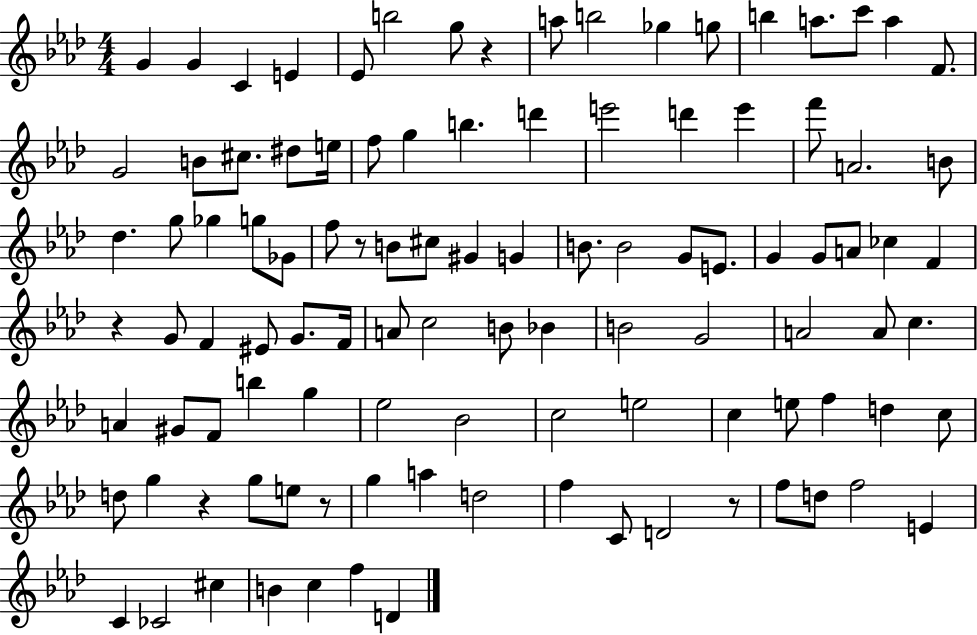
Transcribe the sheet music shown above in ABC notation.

X:1
T:
M:4/4
L:1/8
K:Ab
G2 G2 C2 =E2 | E =b4 g z2 | =a =b4 _g2 =g | =b2 =a3/2 c' =a2 F3/2 |
G4 =B ^c3/2 ^d =e/2 | f g2 =b3 =d'2 | =e'4 =d'2 =e'2 | f' =A6 =B |
d3 g _g2 =g _G | f z =B ^c ^G2 =G2 | =B3/2 =B4 G =E3/2 | G2 G =A _c2 F2 |
z2 G F2 ^E G3/2 F/2 | =A c4 =B _B2 | =B4 G4 | =A4 =A c3 |
=A2 ^G F =b2 =g2 | e4 B4 | c4 =e4 | c2 =e f2 =d2 c |
=d g2 z2 g =e z | g2 =a2 =d4 | f2 C =D4 z | f =d f4 =E2 |
C2 _C4 ^c2 | =B2 c2 f2 =D2 |]